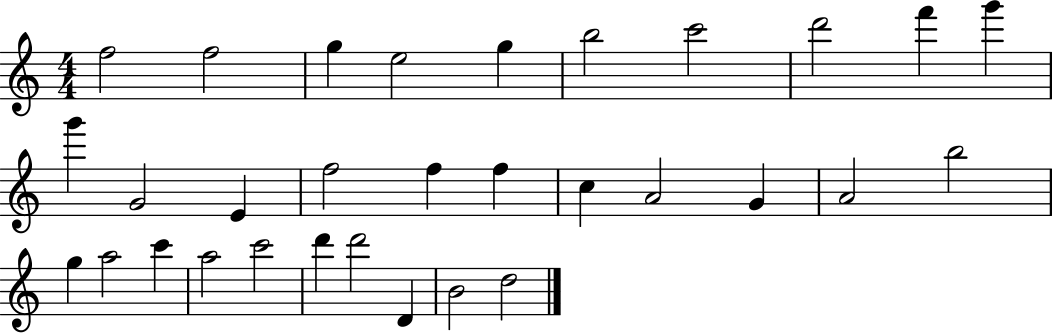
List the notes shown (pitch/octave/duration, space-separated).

F5/h F5/h G5/q E5/h G5/q B5/h C6/h D6/h F6/q G6/q G6/q G4/h E4/q F5/h F5/q F5/q C5/q A4/h G4/q A4/h B5/h G5/q A5/h C6/q A5/h C6/h D6/q D6/h D4/q B4/h D5/h